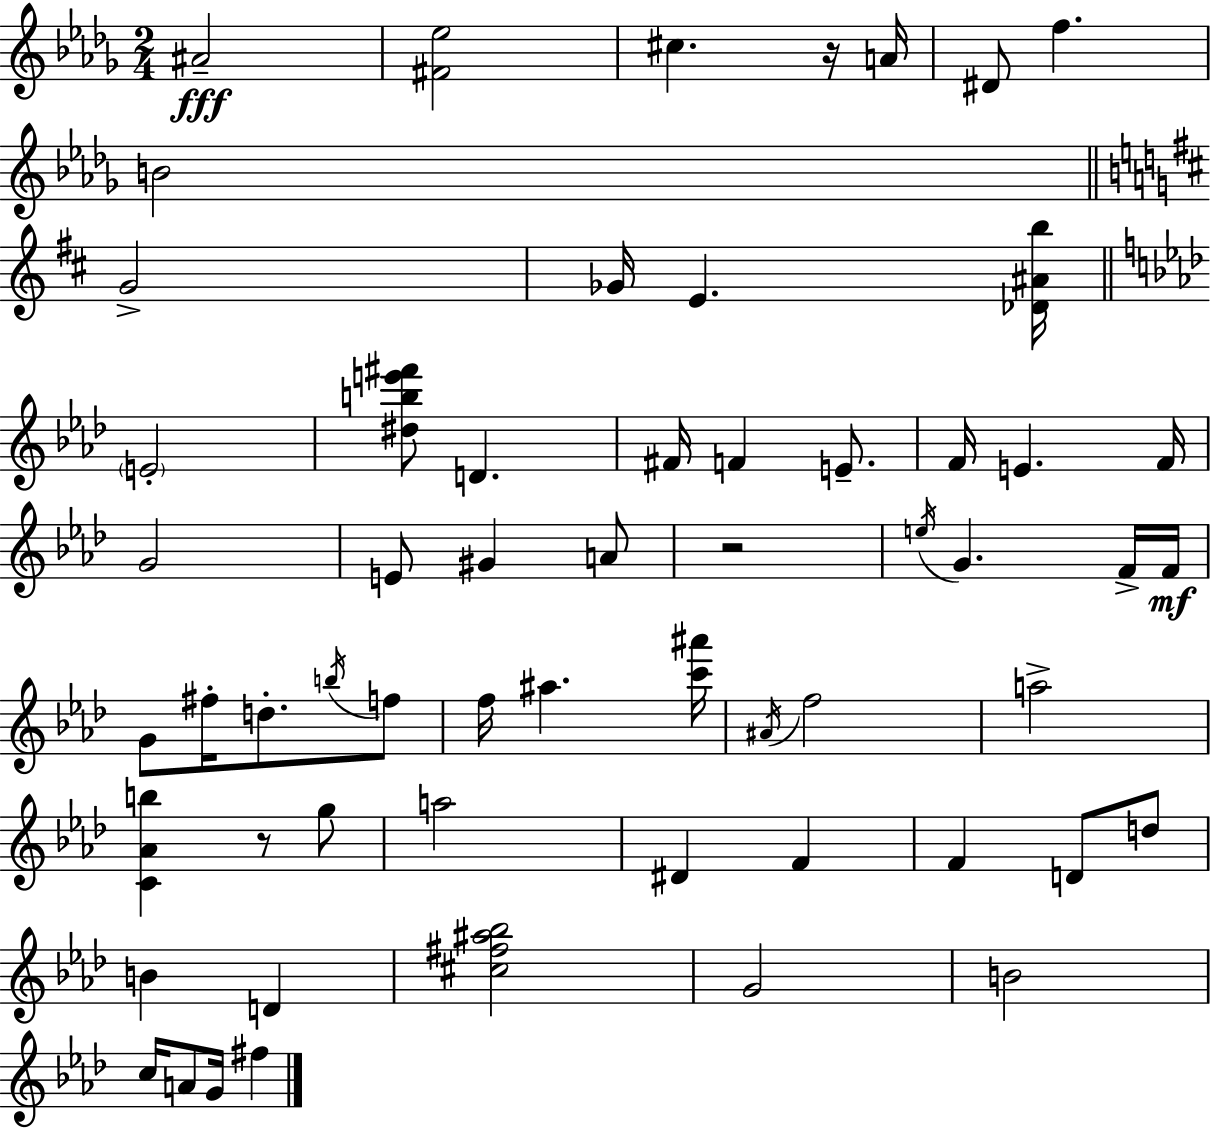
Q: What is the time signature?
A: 2/4